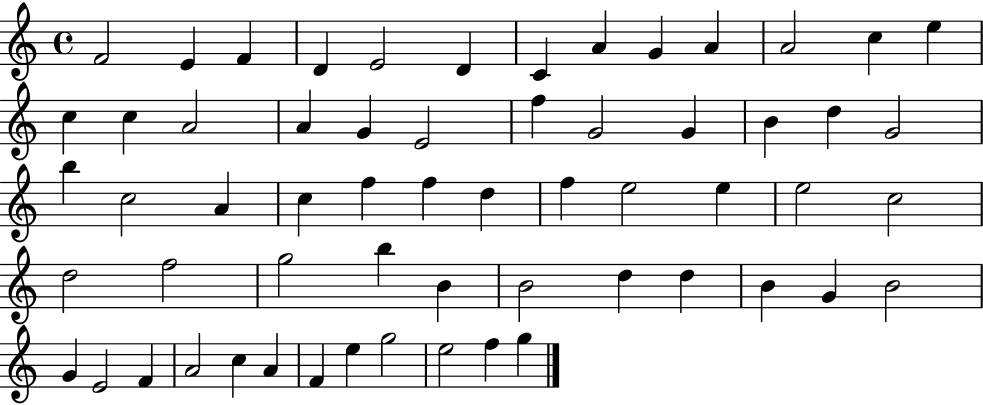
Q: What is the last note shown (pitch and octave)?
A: G5